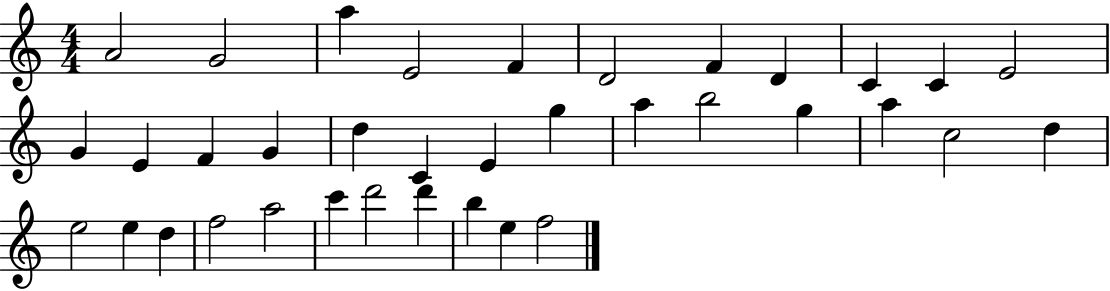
{
  \clef treble
  \numericTimeSignature
  \time 4/4
  \key c \major
  a'2 g'2 | a''4 e'2 f'4 | d'2 f'4 d'4 | c'4 c'4 e'2 | \break g'4 e'4 f'4 g'4 | d''4 c'4 e'4 g''4 | a''4 b''2 g''4 | a''4 c''2 d''4 | \break e''2 e''4 d''4 | f''2 a''2 | c'''4 d'''2 d'''4 | b''4 e''4 f''2 | \break \bar "|."
}